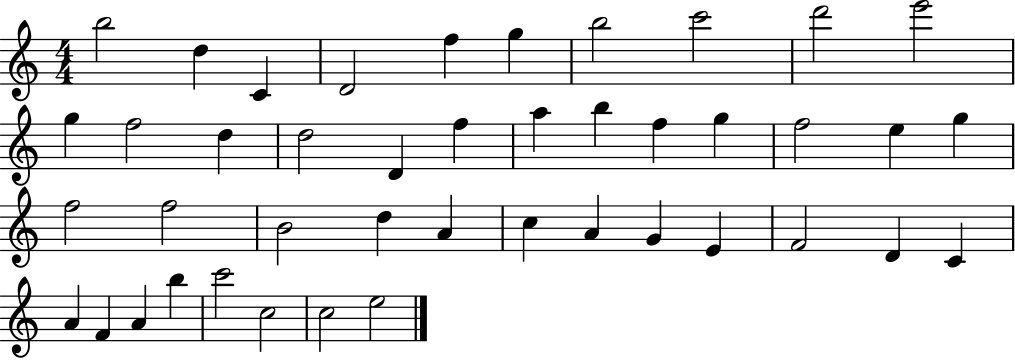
{
  \clef treble
  \numericTimeSignature
  \time 4/4
  \key c \major
  b''2 d''4 c'4 | d'2 f''4 g''4 | b''2 c'''2 | d'''2 e'''2 | \break g''4 f''2 d''4 | d''2 d'4 f''4 | a''4 b''4 f''4 g''4 | f''2 e''4 g''4 | \break f''2 f''2 | b'2 d''4 a'4 | c''4 a'4 g'4 e'4 | f'2 d'4 c'4 | \break a'4 f'4 a'4 b''4 | c'''2 c''2 | c''2 e''2 | \bar "|."
}